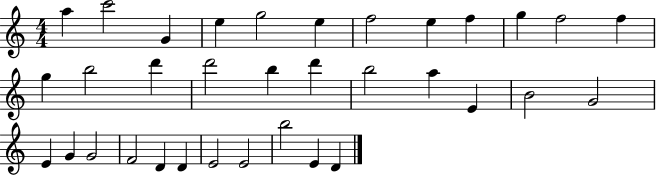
X:1
T:
M:4/4
L:1/8
K:C
a2 c'4 G2 | e2 g4 e2 | f4 e2 f2 | g2 f4 f2 |
g2 b4 d'2 | d'4 b2 d'2 | b4 a2 E2 | B4 G4 |
E2 G2 G4 | F4 D2 D2 | E4 E4 | b4 E2 D2 |]